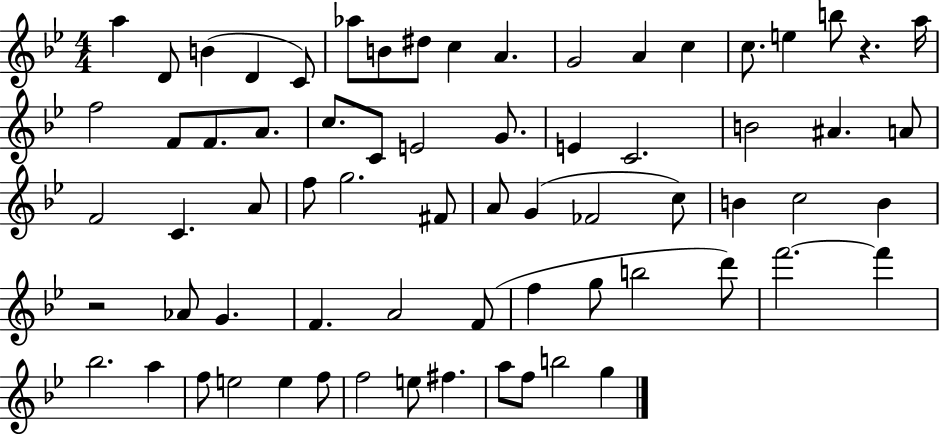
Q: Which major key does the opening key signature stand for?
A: Bb major